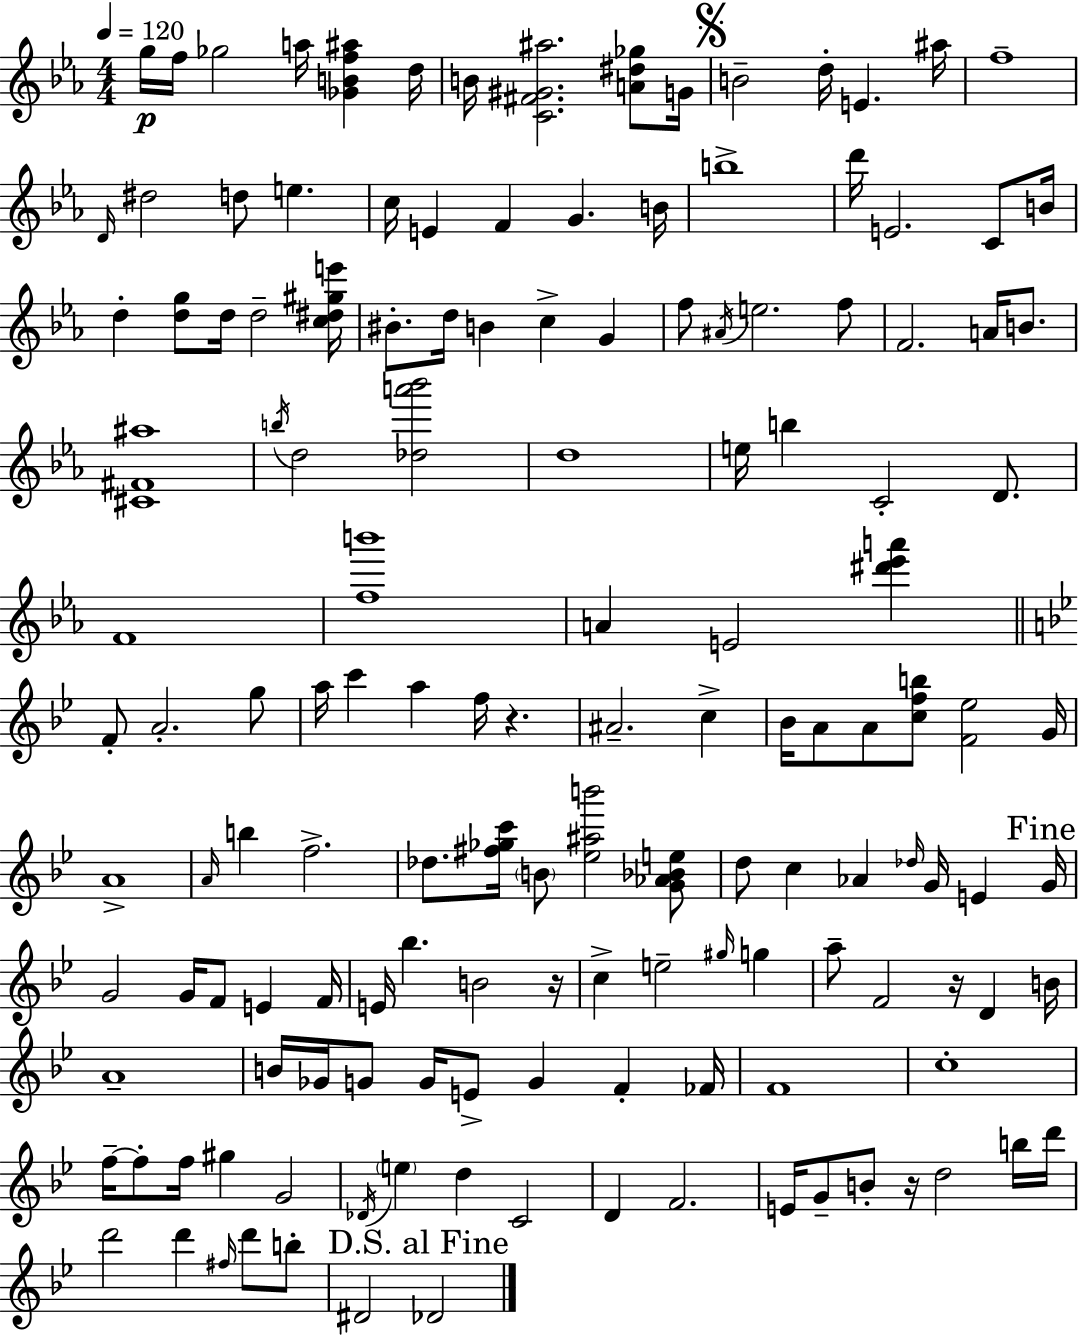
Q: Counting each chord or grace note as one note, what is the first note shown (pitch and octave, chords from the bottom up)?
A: G5